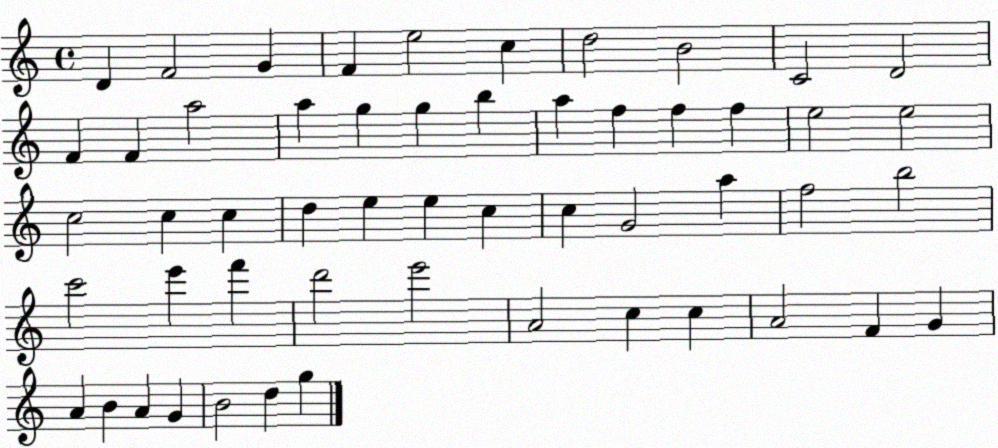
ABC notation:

X:1
T:
M:C
L:1/8
K:C
D2 F4 G2 | F2 e4 c2 | d4 B4 | C4 D4 |
F2 F2 a4 | a2 g2 g2 b2 | a2 f2 f2 f2 | e4 e4 |
c4 c2 c2 | d2 e2 e2 c2 | c2 G4 a2 | f4 b4 |
c'4 e'2 f'2 | d'4 e'4 | A4 c2 c2 | A4 F2 G2 |
A2 B2 A2 G2 | B4 d2 g2 |]